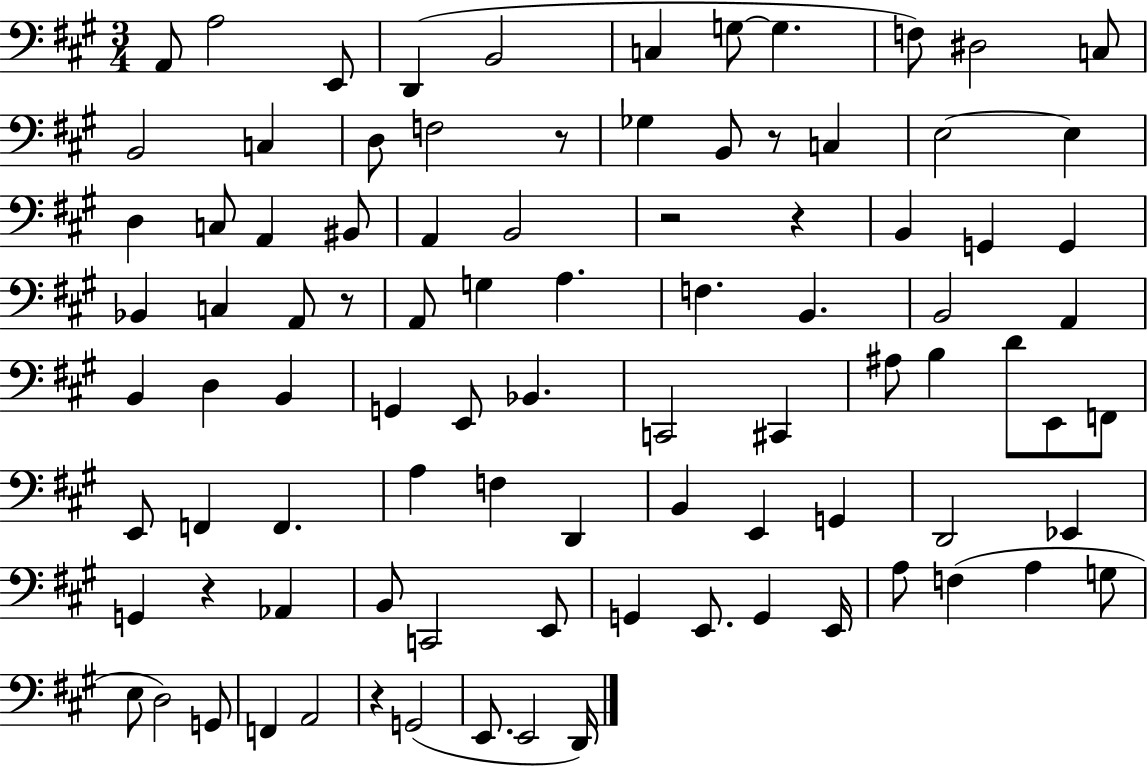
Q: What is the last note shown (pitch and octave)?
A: D2